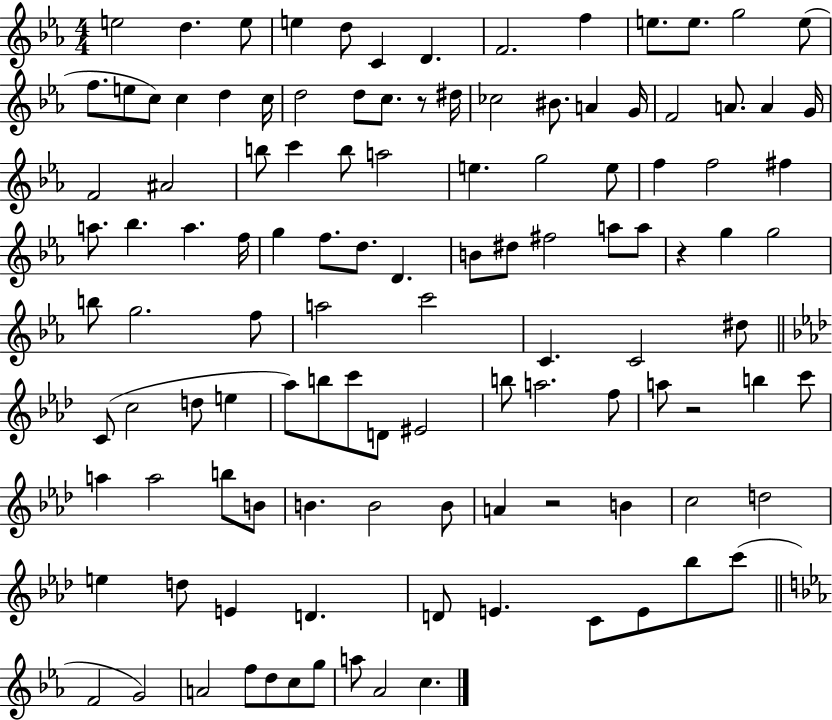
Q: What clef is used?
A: treble